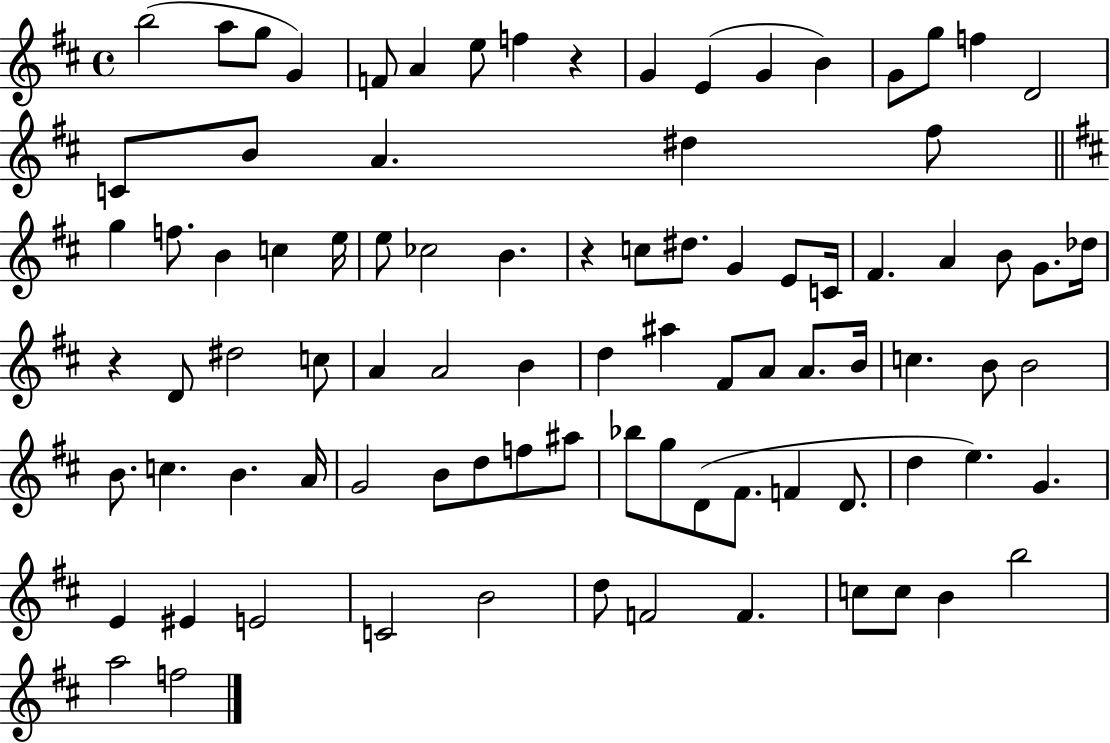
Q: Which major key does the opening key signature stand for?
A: D major